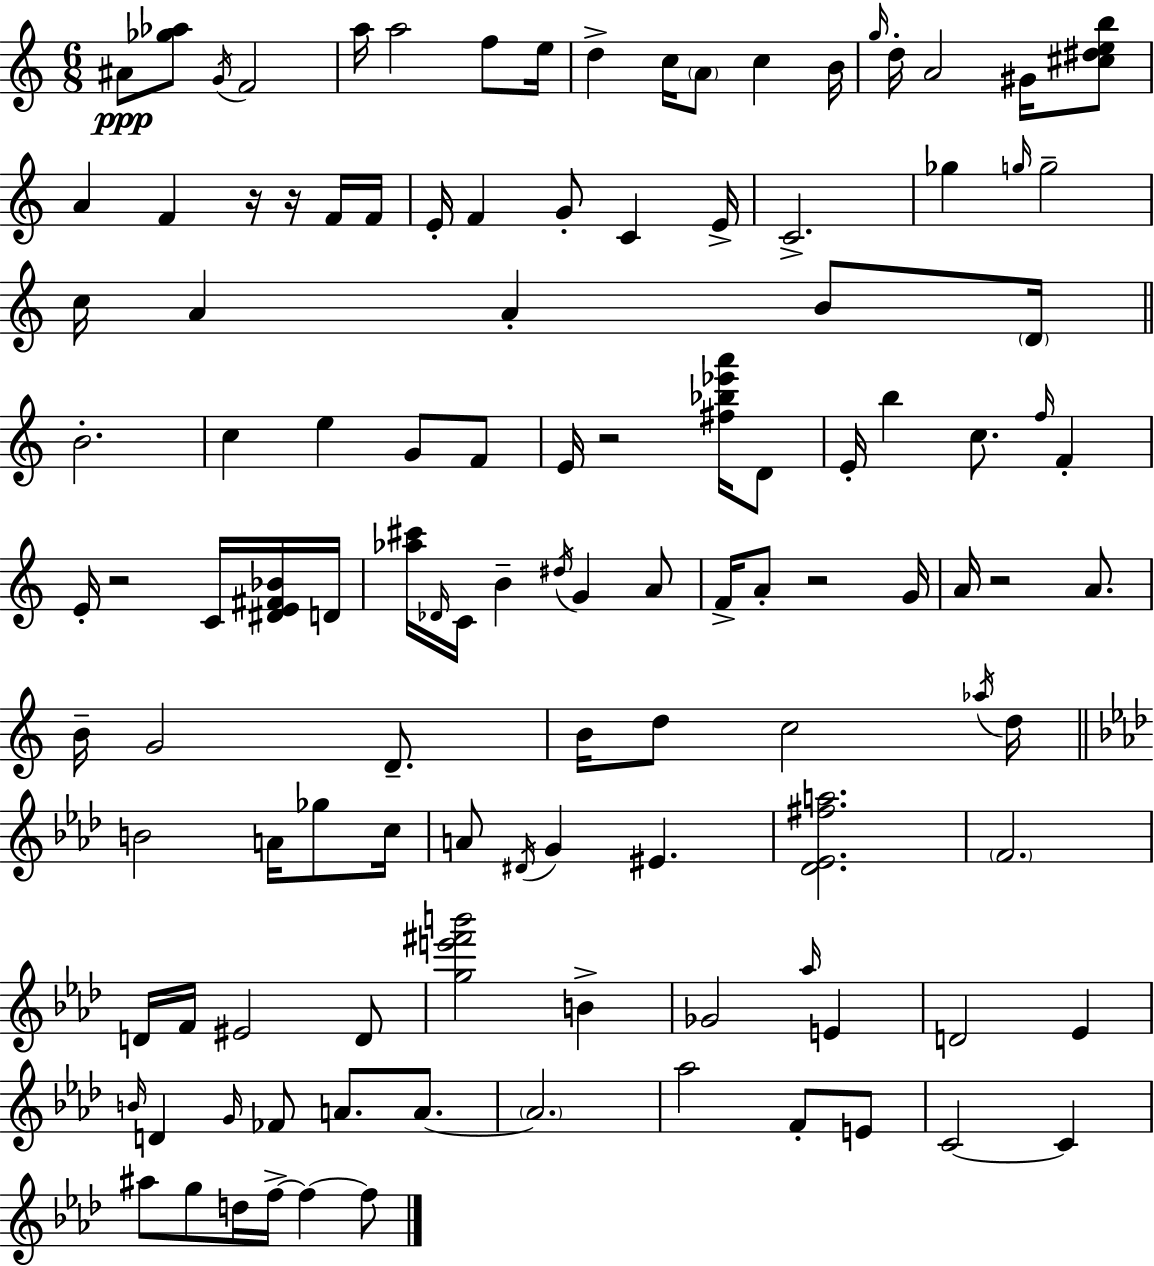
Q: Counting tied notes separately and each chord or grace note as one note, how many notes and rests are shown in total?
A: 118